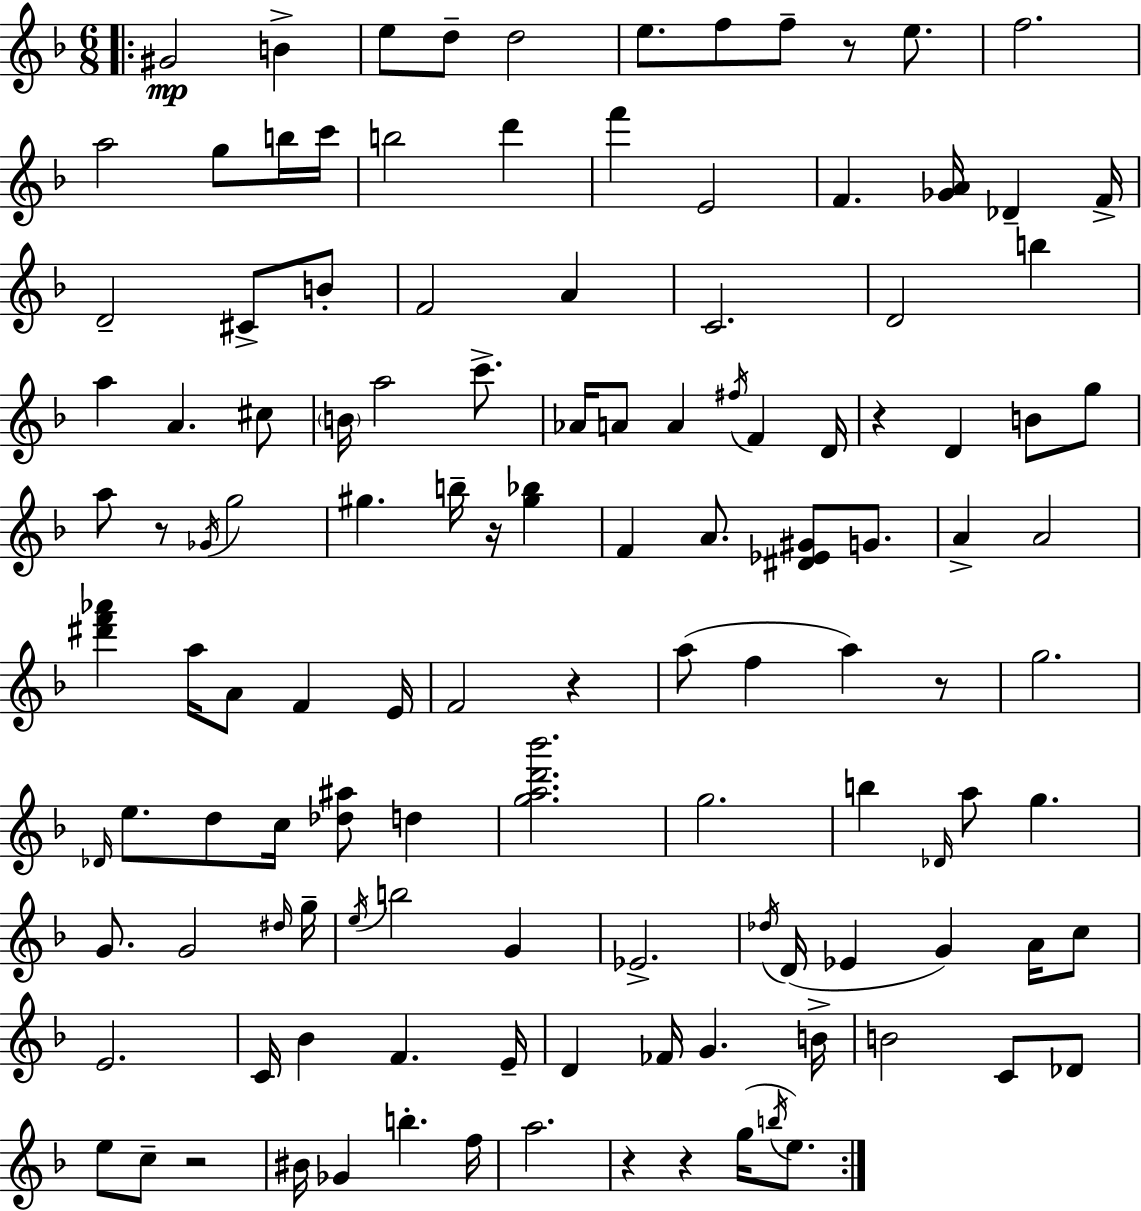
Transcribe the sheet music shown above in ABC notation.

X:1
T:
M:6/8
L:1/8
K:F
|: !mp!^G4 !accent!=B2 | e !tenuto!d d4 | e3/2 f !tenuto!f z e3/2 | f6 |
a4 g =b/2 c'/2 | =b4 d'2 | f'2 E4 | F3 [_GA]/2 !tenuto!_D2 !accent!F/2 |
!tenuto!D4 !accent!^C .=B | F4 A2 | C6 | D4 =b2 |
a2 A3 ^c | =B/2 a4 !accent!c'3/2 | _A/2 =A =A2 {/^f/2} =F2 D/2 | z2 D2 =B g |
a z {/_G/2} =g4 | ^g3 !tenuto!=b/2 z/2 [^g_b]2 | F2 A3/2 [^D_E^G] =G3/2 | !accent!A2 A4 |
[^d'f'_a']2 =a/2 =A F2 E/2 | F4 z2 | (a f2 a2) z | g6 |
{_D/2} e3/2 =d c/2 [_d^a] =d2 | [gad'b']6 | g6 | =b2 {_D/2} a g3 |
G3/2 G4 {^d/2} !tenuto!g/2 | {/e/2} =b4 G2 | !accent!_E6 | {/_d/2} (=D/2 _E2 G2) A/2 c |
E6 | C/2 B2 F3 !tenuto!E/2 | D2 _F/2 G3 !accent!=B/2 | =B4 C _D |
e !tenuto!c z4 | ^B/2 _G2 .=b3 f/2 | a6 | z2 z2 (g/2 {/=b/2} e3/2) :|